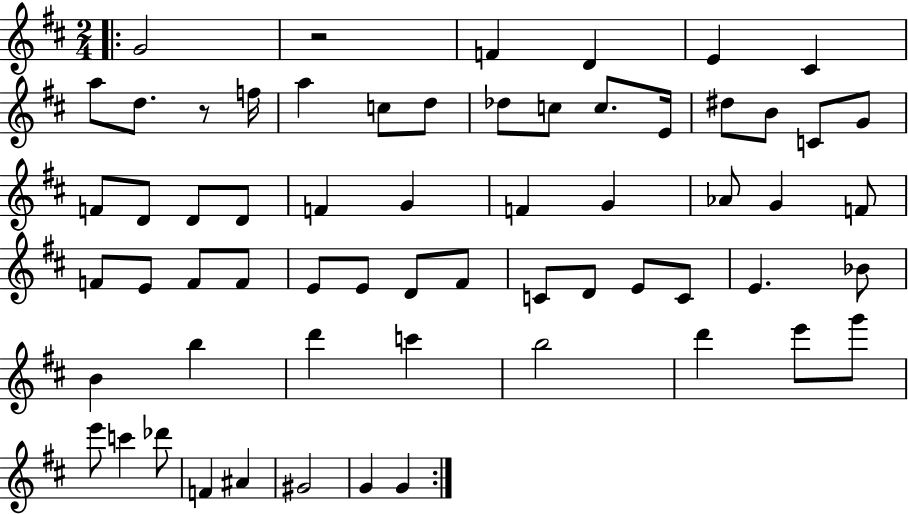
{
  \clef treble
  \numericTimeSignature
  \time 2/4
  \key d \major
  \repeat volta 2 { \bar ".|:" g'2 | r2 | f'4 d'4 | e'4 cis'4 | \break a''8 d''8. r8 f''16 | a''4 c''8 d''8 | des''8 c''8 c''8. e'16 | dis''8 b'8 c'8 g'8 | \break f'8 d'8 d'8 d'8 | f'4 g'4 | f'4 g'4 | aes'8 g'4 f'8 | \break f'8 e'8 f'8 f'8 | e'8 e'8 d'8 fis'8 | c'8 d'8 e'8 c'8 | e'4. bes'8 | \break b'4 b''4 | d'''4 c'''4 | b''2 | d'''4 e'''8 g'''8 | \break e'''8 c'''4 des'''8 | f'4 ais'4 | gis'2 | g'4 g'4 | \break }
}